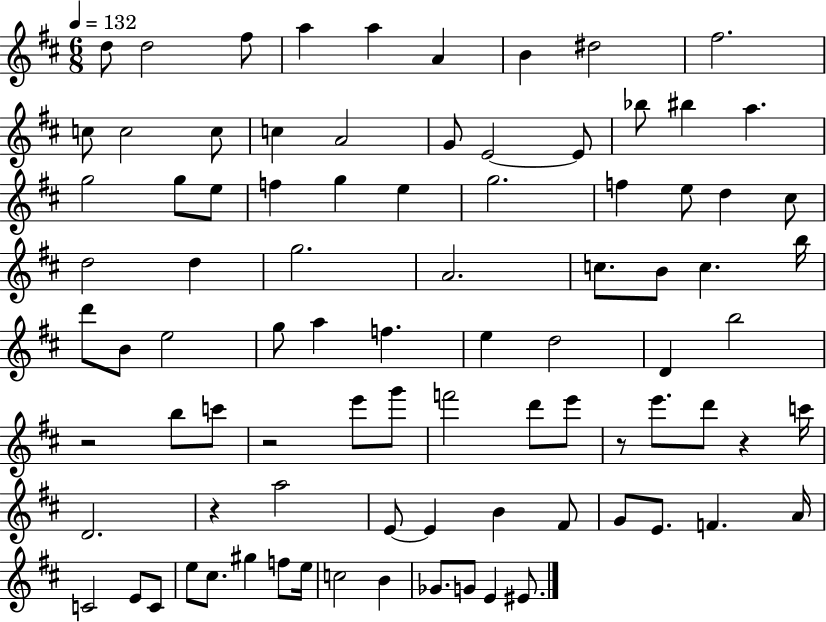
D5/e D5/h F#5/e A5/q A5/q A4/q B4/q D#5/h F#5/h. C5/e C5/h C5/e C5/q A4/h G4/e E4/h E4/e Bb5/e B#5/q A5/q. G5/h G5/e E5/e F5/q G5/q E5/q G5/h. F5/q E5/e D5/q C#5/e D5/h D5/q G5/h. A4/h. C5/e. B4/e C5/q. B5/s D6/e B4/e E5/h G5/e A5/q F5/q. E5/q D5/h D4/q B5/h R/h B5/e C6/e R/h E6/e G6/e F6/h D6/e E6/e R/e E6/e. D6/e R/q C6/s D4/h. R/q A5/h E4/e E4/q B4/q F#4/e G4/e E4/e. F4/q. A4/s C4/h E4/e C4/e E5/e C#5/e. G#5/q F5/e E5/s C5/h B4/q Gb4/e. G4/e E4/q E#4/e.